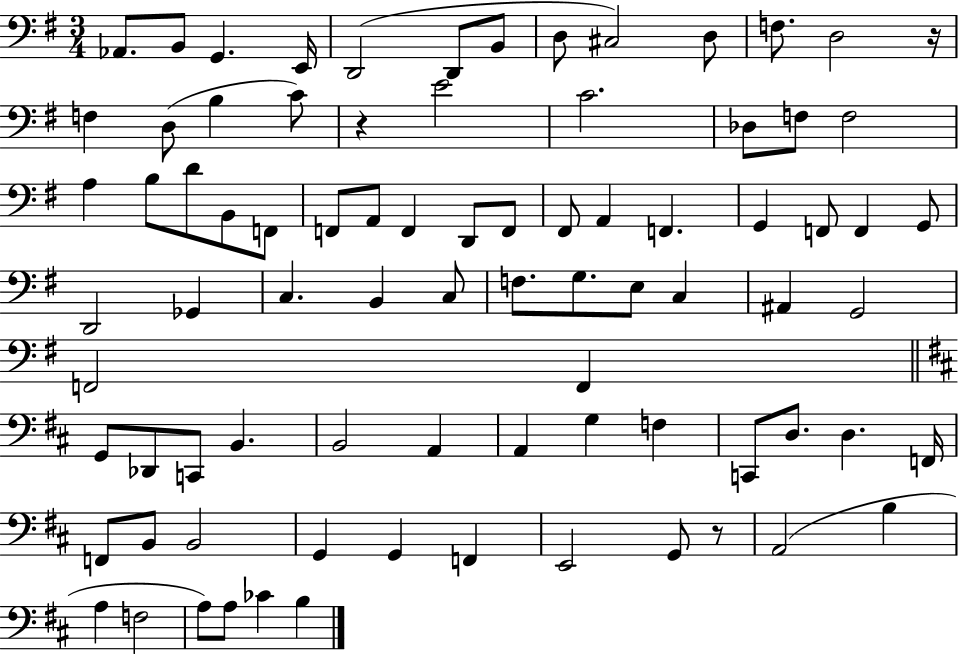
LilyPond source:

{
  \clef bass
  \numericTimeSignature
  \time 3/4
  \key g \major
  aes,8. b,8 g,4. e,16 | d,2( d,8 b,8 | d8 cis2) d8 | f8. d2 r16 | \break f4 d8( b4 c'8) | r4 e'2 | c'2. | des8 f8 f2 | \break a4 b8 d'8 b,8 f,8 | f,8 a,8 f,4 d,8 f,8 | fis,8 a,4 f,4. | g,4 f,8 f,4 g,8 | \break d,2 ges,4 | c4. b,4 c8 | f8. g8. e8 c4 | ais,4 g,2 | \break f,2 f,4 | \bar "||" \break \key b \minor g,8 des,8 c,8 b,4. | b,2 a,4 | a,4 g4 f4 | c,8 d8. d4. f,16 | \break f,8 b,8 b,2 | g,4 g,4 f,4 | e,2 g,8 r8 | a,2( b4 | \break a4 f2 | a8) a8 ces'4 b4 | \bar "|."
}